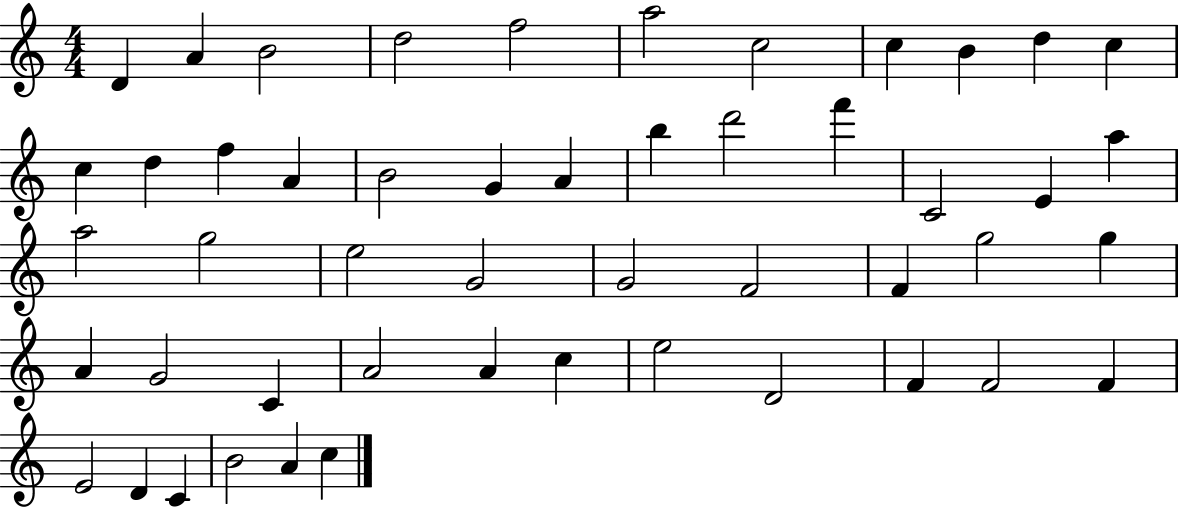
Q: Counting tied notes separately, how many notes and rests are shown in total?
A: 50